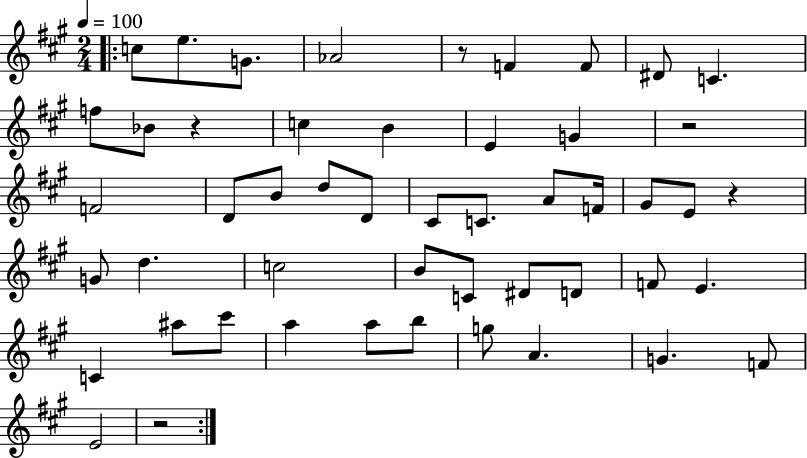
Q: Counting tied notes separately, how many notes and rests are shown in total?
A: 50